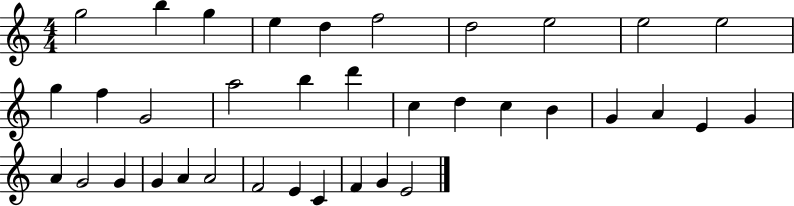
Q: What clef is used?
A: treble